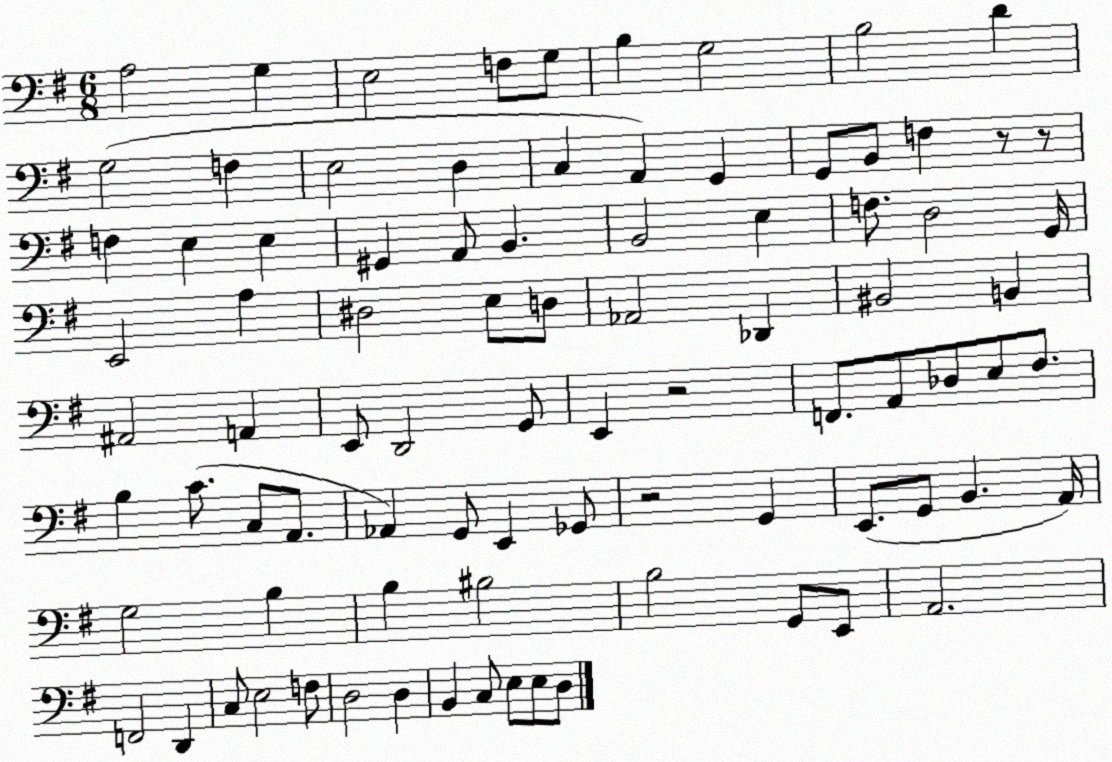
X:1
T:
M:6/8
L:1/8
K:G clef=bass
A,4 G,2 | E,4 =F, G, | B,2 G,4 | B,4 D2 |
(G,4 =F,2 | E,4 D,2 | C,2 A,,2) G,,2 | G,, B,, =F,2 z z |
=F,2 E,2 E,2 | ^G,,2 A,, B,,3 | B,,4 E,2 | =F,3/2 D,4 G,,/2 |
E,,4 A,2 | ^D,4 E, =D, | _A,,4 _D,,2 | ^B,,4 =B,,2 |
^A,,4 =A,,2 | E,, D,,4 G,, | E,,2 z4 | =F,,3/2 A,, _D, E, ^F,3/2 |
B,2 (C3/2 C, A,,3/2 | _A,,2) G,, E,,2 _G,, | z4 G,,2 | (E,,3/2 G,, B,,3 A,,/2) |
G,4 B,2 | B,2 ^B,4 | B,4 G,, E,, | A,,6 |
=F,,4 D,,2 | C, E,4 =F, | D,4 D,2 | B,,2 C, E, E, D, |]